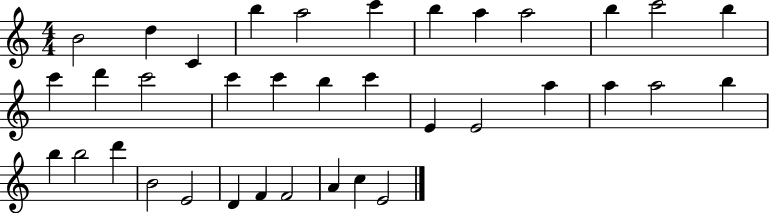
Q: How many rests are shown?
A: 0